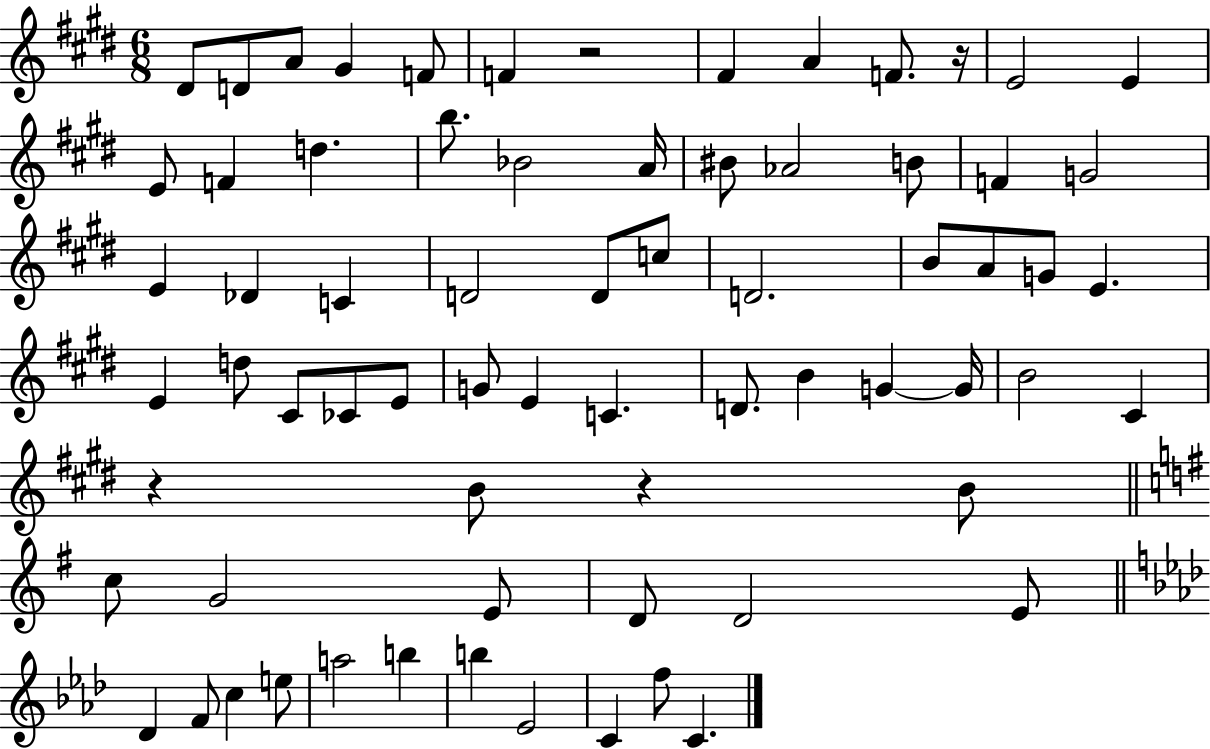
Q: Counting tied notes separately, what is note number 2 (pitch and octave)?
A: D4